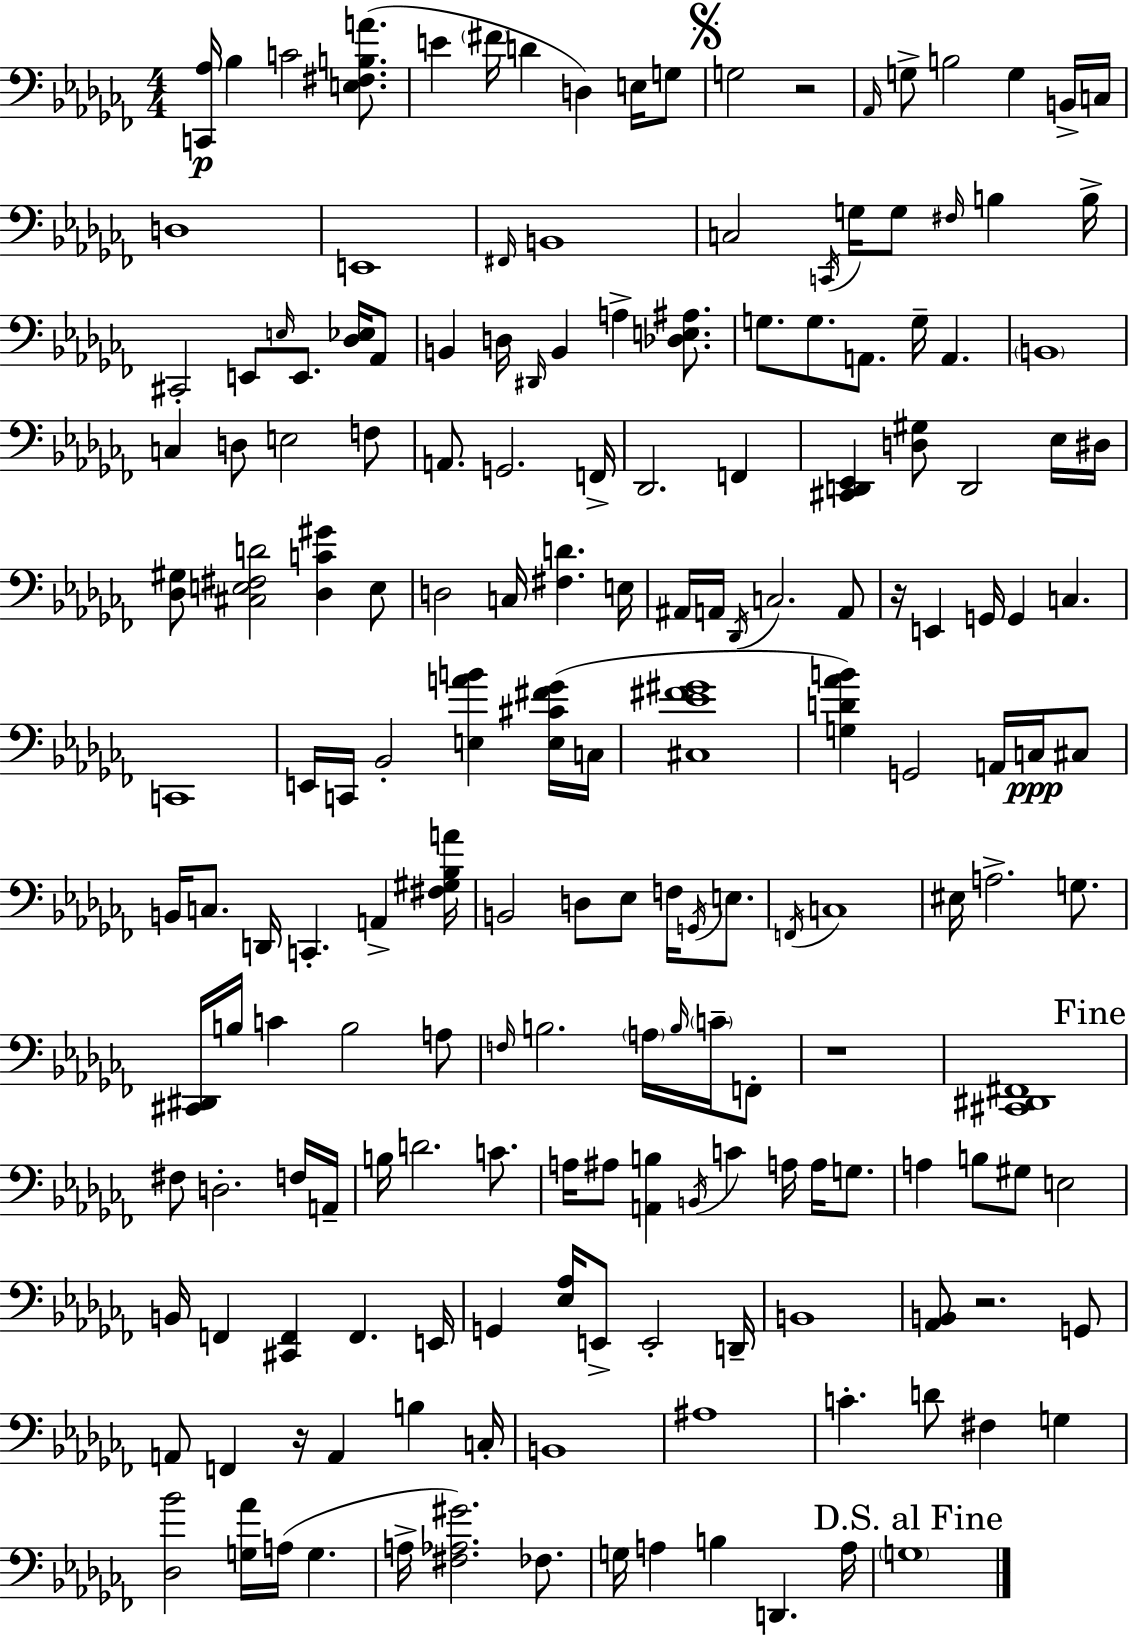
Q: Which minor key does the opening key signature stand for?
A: Ab minor